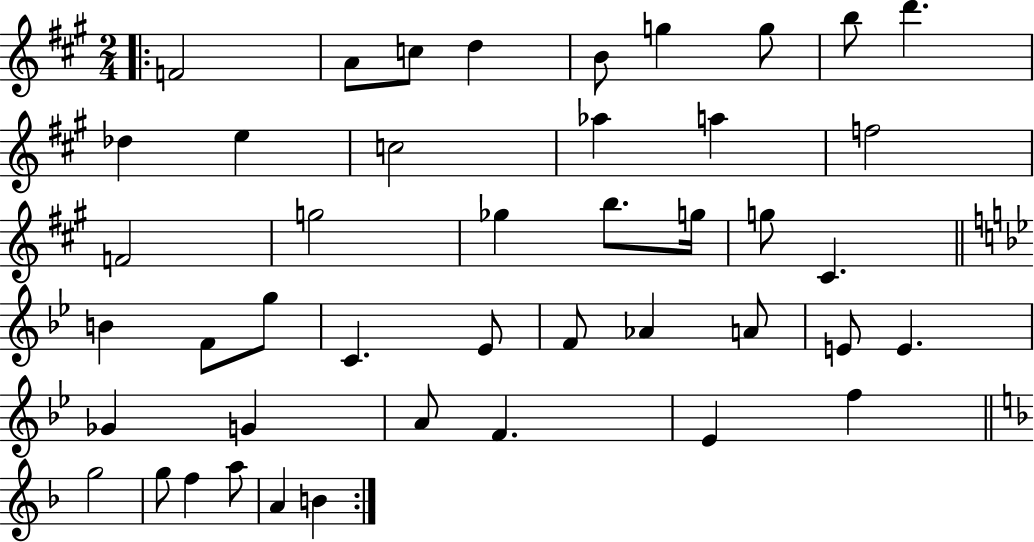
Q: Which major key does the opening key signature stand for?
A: A major